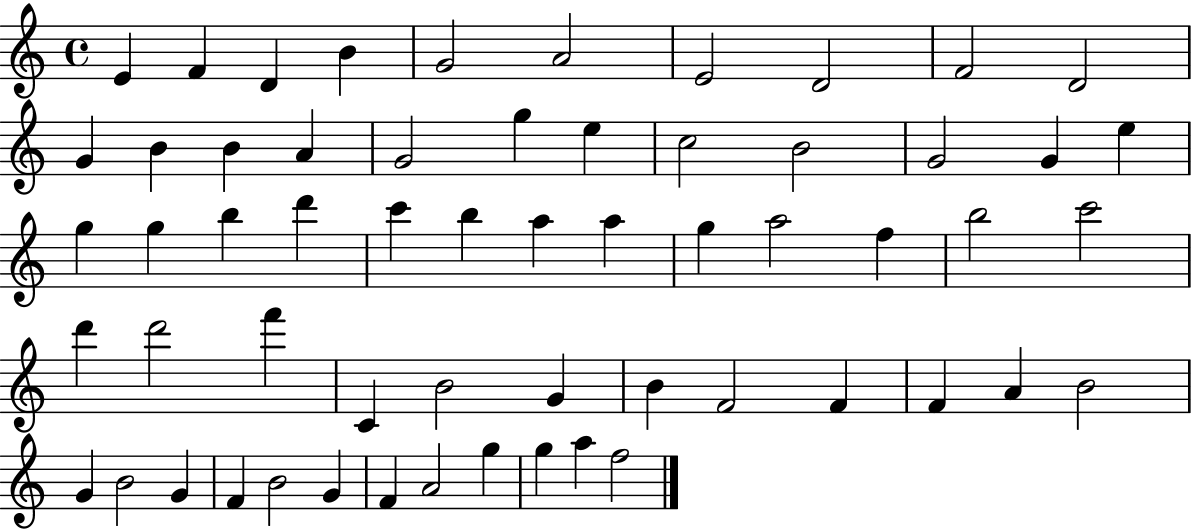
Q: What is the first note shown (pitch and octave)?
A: E4